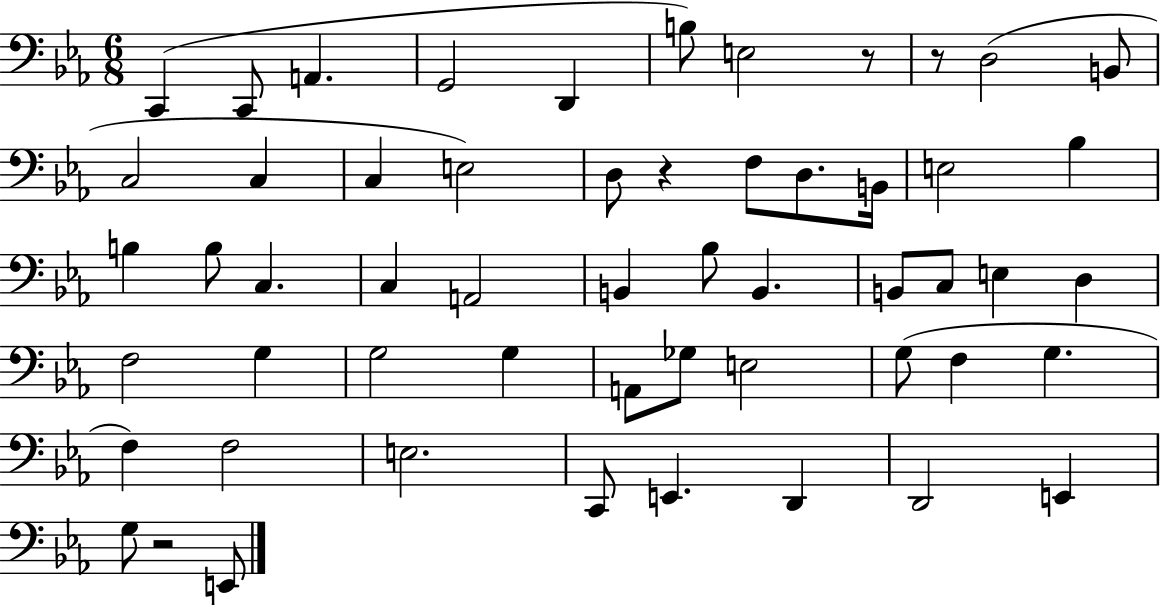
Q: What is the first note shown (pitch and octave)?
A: C2